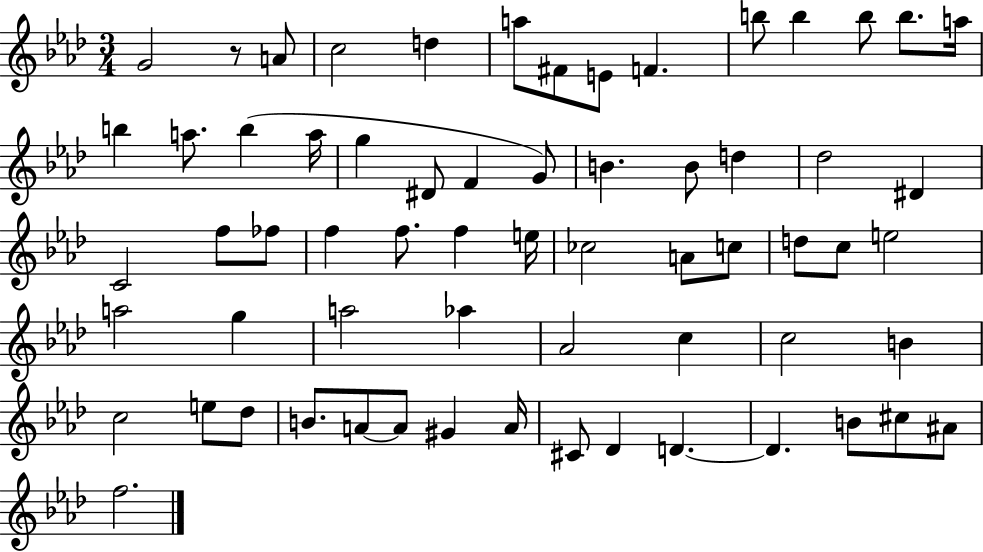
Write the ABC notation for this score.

X:1
T:
M:3/4
L:1/8
K:Ab
G4 z =A | c4 =d2 | =a ^F =E =F3 | =b =b2 =b =b3/2 =a/2 |
=b2 =a3/2 (=b2 =a/2 | g2 ^D F2 G) | =B3 =B =d2 | d4 ^D2 |
C4 f _f | f2 f3/2 f2 =e/2 | _c4 =A =c | =d c =e4 |
=a4 g2 | =a4 _a2 | A4 c2 | c4 =B2 |
c4 =e d | =B3/2 =A- =A ^G2 =A/2 | ^C D2 =D3- | =D3 =B ^c ^A |
f6 |]